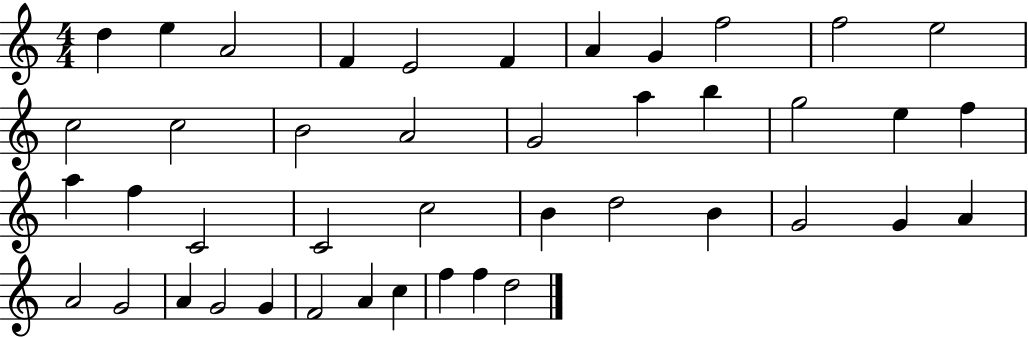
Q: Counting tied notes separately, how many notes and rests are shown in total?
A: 43